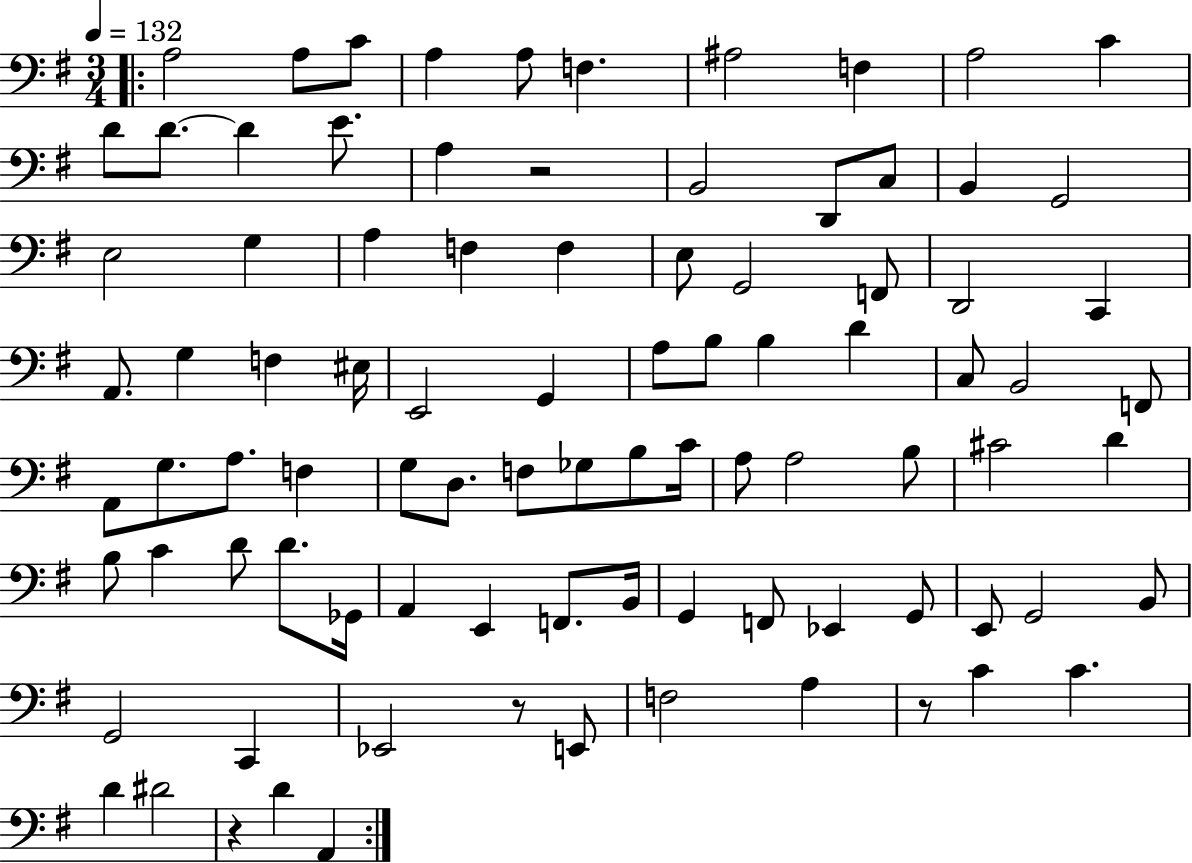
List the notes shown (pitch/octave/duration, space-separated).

A3/h A3/e C4/e A3/q A3/e F3/q. A#3/h F3/q A3/h C4/q D4/e D4/e. D4/q E4/e. A3/q R/h B2/h D2/e C3/e B2/q G2/h E3/h G3/q A3/q F3/q F3/q E3/e G2/h F2/e D2/h C2/q A2/e. G3/q F3/q E#3/s E2/h G2/q A3/e B3/e B3/q D4/q C3/e B2/h F2/e A2/e G3/e. A3/e. F3/q G3/e D3/e. F3/e Gb3/e B3/e C4/s A3/e A3/h B3/e C#4/h D4/q B3/e C4/q D4/e D4/e. Gb2/s A2/q E2/q F2/e. B2/s G2/q F2/e Eb2/q G2/e E2/e G2/h B2/e G2/h C2/q Eb2/h R/e E2/e F3/h A3/q R/e C4/q C4/q. D4/q D#4/h R/q D4/q A2/q